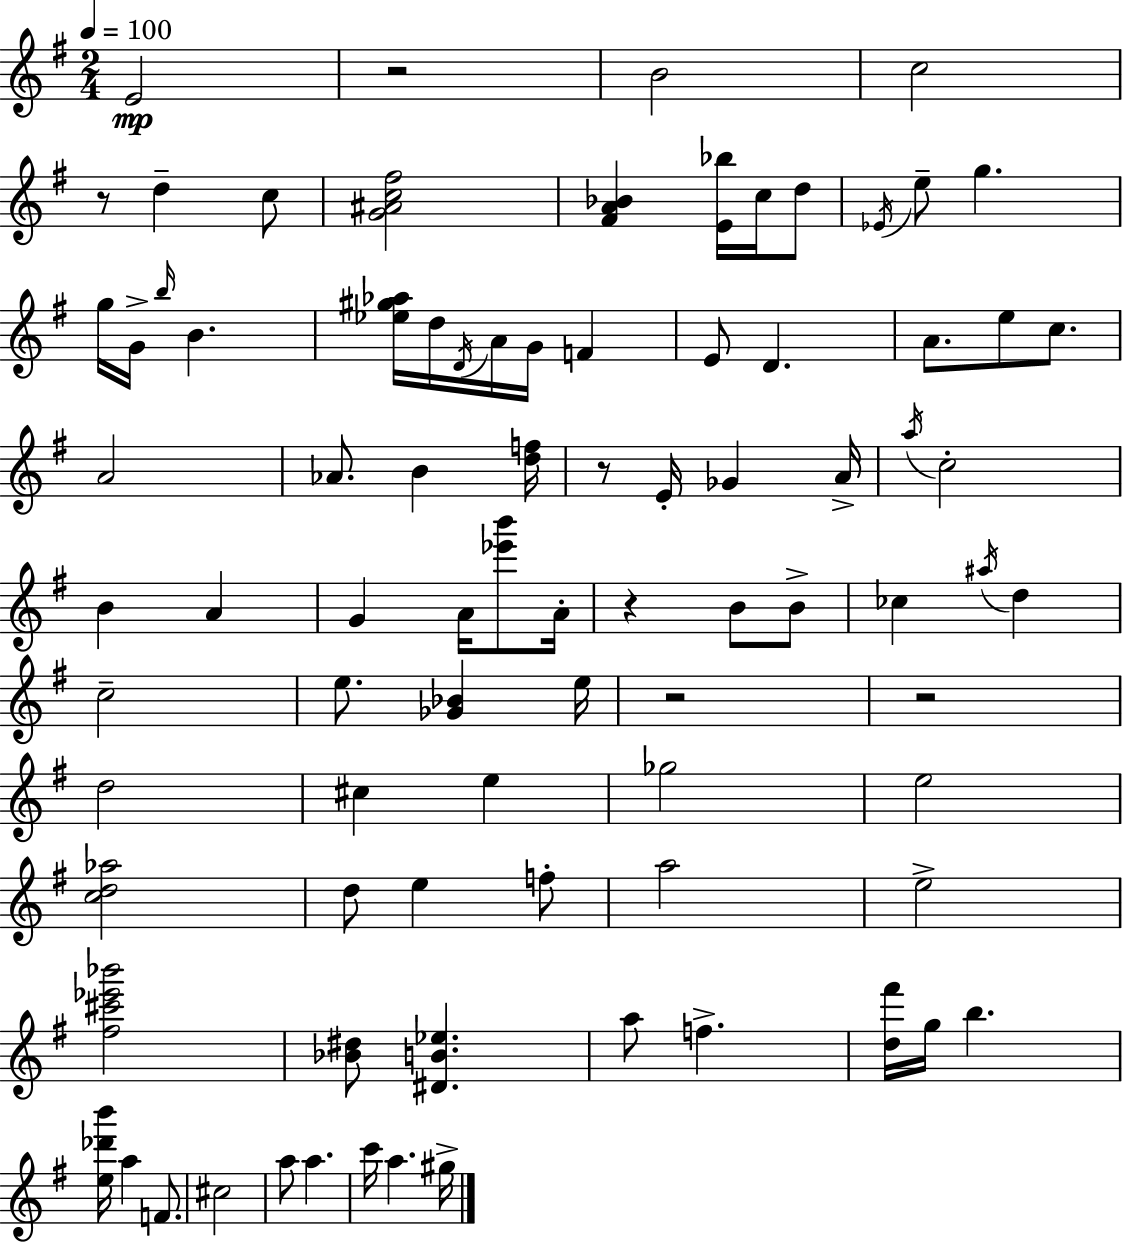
{
  \clef treble
  \numericTimeSignature
  \time 2/4
  \key e \minor
  \tempo 4 = 100
  e'2\mp | r2 | b'2 | c''2 | \break r8 d''4-- c''8 | <g' ais' c'' fis''>2 | <fis' a' bes'>4 <e' bes''>16 c''16 d''8 | \acciaccatura { ees'16 } e''8-- g''4. | \break g''16 g'16-> \grace { b''16 } b'4. | <ees'' gis'' aes''>16 d''16 \acciaccatura { d'16 } a'16 g'16 f'4 | e'8 d'4. | a'8. e''8 c''8. | \break a'2 | aes'8. b'4 <d'' f''>16 | r8 e'16-. ges'4 a'16-> | \acciaccatura { a''16 } c''2-. | \break b'4 a'4 | g'4 a'16 <ees''' b'''>8 a'16-. | r4 b'8 b'8-> | ces''4 \acciaccatura { ais''16 } d''4 | \break c''2-- | e''8. <ges' bes'>4 e''16 | r2 | r2 | \break d''2 | cis''4 e''4 | ges''2 | e''2 | \break <c'' d'' aes''>2 | d''8 e''4 f''8-. | a''2 | e''2-> | \break <fis'' cis''' ees''' bes'''>2 | <bes' dis''>8 <dis' b' ees''>4. | a''8 f''4.-> | <d'' fis'''>16 g''16 b''4. | \break <e'' des''' b'''>16 a''4 f'8. | cis''2 | a''8 a''4. | c'''16 a''4. gis''16-> | \break \bar "|."
}